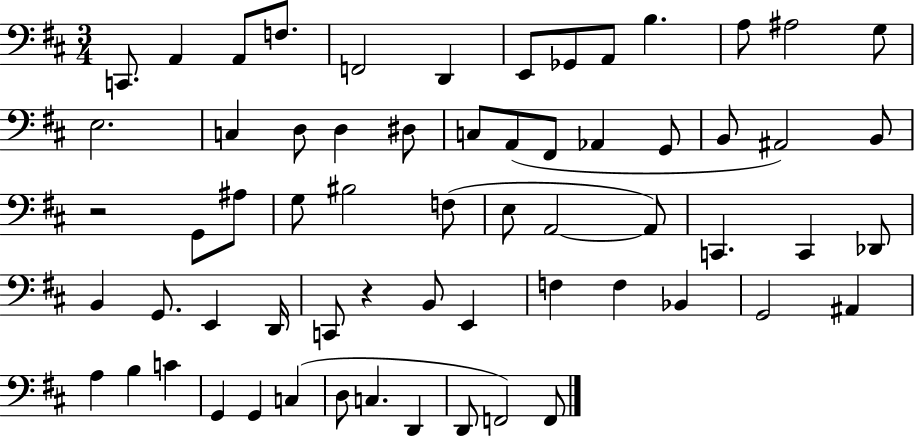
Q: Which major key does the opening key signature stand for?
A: D major